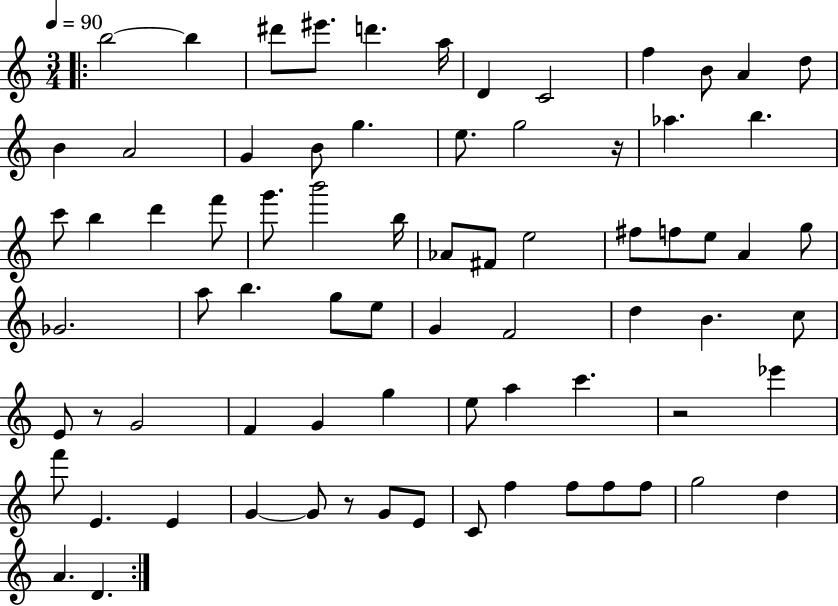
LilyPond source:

{
  \clef treble
  \numericTimeSignature
  \time 3/4
  \key c \major
  \tempo 4 = 90
  \repeat volta 2 { \bar ".|:" b''2~ b''4 | dis'''8 eis'''8. d'''4. a''16 | d'4 c'2 | f''4 b'8 a'4 d''8 | \break b'4 a'2 | g'4 b'8 g''4. | e''8. g''2 r16 | aes''4. b''4. | \break c'''8 b''4 d'''4 f'''8 | g'''8. b'''2 b''16 | aes'8 fis'8 e''2 | fis''8 f''8 e''8 a'4 g''8 | \break ges'2. | a''8 b''4. g''8 e''8 | g'4 f'2 | d''4 b'4. c''8 | \break e'8 r8 g'2 | f'4 g'4 g''4 | e''8 a''4 c'''4. | r2 ees'''4 | \break f'''8 e'4. e'4 | g'4~ g'8 r8 g'8 e'8 | c'8 f''4 f''8 f''8 f''8 | g''2 d''4 | \break a'4. d'4. | }
}